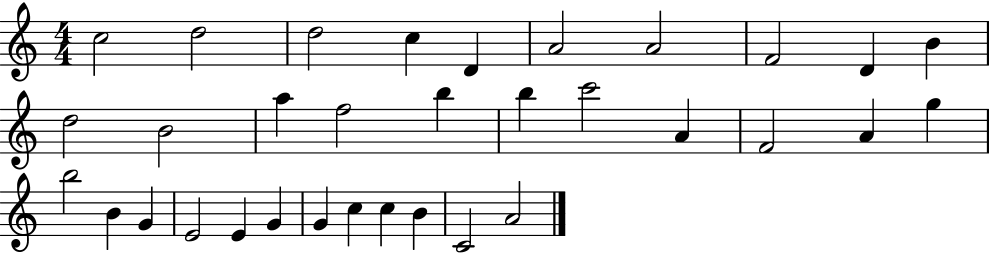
C5/h D5/h D5/h C5/q D4/q A4/h A4/h F4/h D4/q B4/q D5/h B4/h A5/q F5/h B5/q B5/q C6/h A4/q F4/h A4/q G5/q B5/h B4/q G4/q E4/h E4/q G4/q G4/q C5/q C5/q B4/q C4/h A4/h